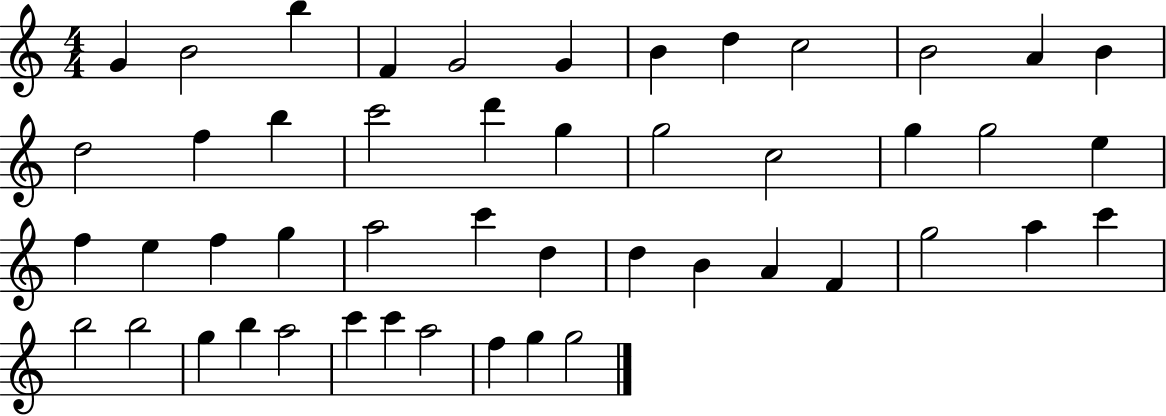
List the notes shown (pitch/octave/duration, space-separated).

G4/q B4/h B5/q F4/q G4/h G4/q B4/q D5/q C5/h B4/h A4/q B4/q D5/h F5/q B5/q C6/h D6/q G5/q G5/h C5/h G5/q G5/h E5/q F5/q E5/q F5/q G5/q A5/h C6/q D5/q D5/q B4/q A4/q F4/q G5/h A5/q C6/q B5/h B5/h G5/q B5/q A5/h C6/q C6/q A5/h F5/q G5/q G5/h